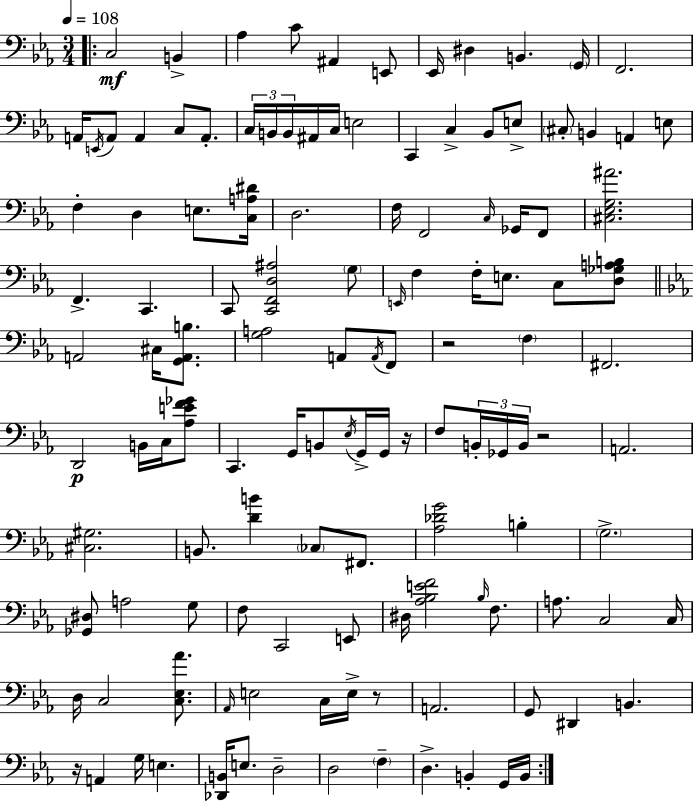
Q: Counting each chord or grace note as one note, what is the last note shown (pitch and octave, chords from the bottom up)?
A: B2